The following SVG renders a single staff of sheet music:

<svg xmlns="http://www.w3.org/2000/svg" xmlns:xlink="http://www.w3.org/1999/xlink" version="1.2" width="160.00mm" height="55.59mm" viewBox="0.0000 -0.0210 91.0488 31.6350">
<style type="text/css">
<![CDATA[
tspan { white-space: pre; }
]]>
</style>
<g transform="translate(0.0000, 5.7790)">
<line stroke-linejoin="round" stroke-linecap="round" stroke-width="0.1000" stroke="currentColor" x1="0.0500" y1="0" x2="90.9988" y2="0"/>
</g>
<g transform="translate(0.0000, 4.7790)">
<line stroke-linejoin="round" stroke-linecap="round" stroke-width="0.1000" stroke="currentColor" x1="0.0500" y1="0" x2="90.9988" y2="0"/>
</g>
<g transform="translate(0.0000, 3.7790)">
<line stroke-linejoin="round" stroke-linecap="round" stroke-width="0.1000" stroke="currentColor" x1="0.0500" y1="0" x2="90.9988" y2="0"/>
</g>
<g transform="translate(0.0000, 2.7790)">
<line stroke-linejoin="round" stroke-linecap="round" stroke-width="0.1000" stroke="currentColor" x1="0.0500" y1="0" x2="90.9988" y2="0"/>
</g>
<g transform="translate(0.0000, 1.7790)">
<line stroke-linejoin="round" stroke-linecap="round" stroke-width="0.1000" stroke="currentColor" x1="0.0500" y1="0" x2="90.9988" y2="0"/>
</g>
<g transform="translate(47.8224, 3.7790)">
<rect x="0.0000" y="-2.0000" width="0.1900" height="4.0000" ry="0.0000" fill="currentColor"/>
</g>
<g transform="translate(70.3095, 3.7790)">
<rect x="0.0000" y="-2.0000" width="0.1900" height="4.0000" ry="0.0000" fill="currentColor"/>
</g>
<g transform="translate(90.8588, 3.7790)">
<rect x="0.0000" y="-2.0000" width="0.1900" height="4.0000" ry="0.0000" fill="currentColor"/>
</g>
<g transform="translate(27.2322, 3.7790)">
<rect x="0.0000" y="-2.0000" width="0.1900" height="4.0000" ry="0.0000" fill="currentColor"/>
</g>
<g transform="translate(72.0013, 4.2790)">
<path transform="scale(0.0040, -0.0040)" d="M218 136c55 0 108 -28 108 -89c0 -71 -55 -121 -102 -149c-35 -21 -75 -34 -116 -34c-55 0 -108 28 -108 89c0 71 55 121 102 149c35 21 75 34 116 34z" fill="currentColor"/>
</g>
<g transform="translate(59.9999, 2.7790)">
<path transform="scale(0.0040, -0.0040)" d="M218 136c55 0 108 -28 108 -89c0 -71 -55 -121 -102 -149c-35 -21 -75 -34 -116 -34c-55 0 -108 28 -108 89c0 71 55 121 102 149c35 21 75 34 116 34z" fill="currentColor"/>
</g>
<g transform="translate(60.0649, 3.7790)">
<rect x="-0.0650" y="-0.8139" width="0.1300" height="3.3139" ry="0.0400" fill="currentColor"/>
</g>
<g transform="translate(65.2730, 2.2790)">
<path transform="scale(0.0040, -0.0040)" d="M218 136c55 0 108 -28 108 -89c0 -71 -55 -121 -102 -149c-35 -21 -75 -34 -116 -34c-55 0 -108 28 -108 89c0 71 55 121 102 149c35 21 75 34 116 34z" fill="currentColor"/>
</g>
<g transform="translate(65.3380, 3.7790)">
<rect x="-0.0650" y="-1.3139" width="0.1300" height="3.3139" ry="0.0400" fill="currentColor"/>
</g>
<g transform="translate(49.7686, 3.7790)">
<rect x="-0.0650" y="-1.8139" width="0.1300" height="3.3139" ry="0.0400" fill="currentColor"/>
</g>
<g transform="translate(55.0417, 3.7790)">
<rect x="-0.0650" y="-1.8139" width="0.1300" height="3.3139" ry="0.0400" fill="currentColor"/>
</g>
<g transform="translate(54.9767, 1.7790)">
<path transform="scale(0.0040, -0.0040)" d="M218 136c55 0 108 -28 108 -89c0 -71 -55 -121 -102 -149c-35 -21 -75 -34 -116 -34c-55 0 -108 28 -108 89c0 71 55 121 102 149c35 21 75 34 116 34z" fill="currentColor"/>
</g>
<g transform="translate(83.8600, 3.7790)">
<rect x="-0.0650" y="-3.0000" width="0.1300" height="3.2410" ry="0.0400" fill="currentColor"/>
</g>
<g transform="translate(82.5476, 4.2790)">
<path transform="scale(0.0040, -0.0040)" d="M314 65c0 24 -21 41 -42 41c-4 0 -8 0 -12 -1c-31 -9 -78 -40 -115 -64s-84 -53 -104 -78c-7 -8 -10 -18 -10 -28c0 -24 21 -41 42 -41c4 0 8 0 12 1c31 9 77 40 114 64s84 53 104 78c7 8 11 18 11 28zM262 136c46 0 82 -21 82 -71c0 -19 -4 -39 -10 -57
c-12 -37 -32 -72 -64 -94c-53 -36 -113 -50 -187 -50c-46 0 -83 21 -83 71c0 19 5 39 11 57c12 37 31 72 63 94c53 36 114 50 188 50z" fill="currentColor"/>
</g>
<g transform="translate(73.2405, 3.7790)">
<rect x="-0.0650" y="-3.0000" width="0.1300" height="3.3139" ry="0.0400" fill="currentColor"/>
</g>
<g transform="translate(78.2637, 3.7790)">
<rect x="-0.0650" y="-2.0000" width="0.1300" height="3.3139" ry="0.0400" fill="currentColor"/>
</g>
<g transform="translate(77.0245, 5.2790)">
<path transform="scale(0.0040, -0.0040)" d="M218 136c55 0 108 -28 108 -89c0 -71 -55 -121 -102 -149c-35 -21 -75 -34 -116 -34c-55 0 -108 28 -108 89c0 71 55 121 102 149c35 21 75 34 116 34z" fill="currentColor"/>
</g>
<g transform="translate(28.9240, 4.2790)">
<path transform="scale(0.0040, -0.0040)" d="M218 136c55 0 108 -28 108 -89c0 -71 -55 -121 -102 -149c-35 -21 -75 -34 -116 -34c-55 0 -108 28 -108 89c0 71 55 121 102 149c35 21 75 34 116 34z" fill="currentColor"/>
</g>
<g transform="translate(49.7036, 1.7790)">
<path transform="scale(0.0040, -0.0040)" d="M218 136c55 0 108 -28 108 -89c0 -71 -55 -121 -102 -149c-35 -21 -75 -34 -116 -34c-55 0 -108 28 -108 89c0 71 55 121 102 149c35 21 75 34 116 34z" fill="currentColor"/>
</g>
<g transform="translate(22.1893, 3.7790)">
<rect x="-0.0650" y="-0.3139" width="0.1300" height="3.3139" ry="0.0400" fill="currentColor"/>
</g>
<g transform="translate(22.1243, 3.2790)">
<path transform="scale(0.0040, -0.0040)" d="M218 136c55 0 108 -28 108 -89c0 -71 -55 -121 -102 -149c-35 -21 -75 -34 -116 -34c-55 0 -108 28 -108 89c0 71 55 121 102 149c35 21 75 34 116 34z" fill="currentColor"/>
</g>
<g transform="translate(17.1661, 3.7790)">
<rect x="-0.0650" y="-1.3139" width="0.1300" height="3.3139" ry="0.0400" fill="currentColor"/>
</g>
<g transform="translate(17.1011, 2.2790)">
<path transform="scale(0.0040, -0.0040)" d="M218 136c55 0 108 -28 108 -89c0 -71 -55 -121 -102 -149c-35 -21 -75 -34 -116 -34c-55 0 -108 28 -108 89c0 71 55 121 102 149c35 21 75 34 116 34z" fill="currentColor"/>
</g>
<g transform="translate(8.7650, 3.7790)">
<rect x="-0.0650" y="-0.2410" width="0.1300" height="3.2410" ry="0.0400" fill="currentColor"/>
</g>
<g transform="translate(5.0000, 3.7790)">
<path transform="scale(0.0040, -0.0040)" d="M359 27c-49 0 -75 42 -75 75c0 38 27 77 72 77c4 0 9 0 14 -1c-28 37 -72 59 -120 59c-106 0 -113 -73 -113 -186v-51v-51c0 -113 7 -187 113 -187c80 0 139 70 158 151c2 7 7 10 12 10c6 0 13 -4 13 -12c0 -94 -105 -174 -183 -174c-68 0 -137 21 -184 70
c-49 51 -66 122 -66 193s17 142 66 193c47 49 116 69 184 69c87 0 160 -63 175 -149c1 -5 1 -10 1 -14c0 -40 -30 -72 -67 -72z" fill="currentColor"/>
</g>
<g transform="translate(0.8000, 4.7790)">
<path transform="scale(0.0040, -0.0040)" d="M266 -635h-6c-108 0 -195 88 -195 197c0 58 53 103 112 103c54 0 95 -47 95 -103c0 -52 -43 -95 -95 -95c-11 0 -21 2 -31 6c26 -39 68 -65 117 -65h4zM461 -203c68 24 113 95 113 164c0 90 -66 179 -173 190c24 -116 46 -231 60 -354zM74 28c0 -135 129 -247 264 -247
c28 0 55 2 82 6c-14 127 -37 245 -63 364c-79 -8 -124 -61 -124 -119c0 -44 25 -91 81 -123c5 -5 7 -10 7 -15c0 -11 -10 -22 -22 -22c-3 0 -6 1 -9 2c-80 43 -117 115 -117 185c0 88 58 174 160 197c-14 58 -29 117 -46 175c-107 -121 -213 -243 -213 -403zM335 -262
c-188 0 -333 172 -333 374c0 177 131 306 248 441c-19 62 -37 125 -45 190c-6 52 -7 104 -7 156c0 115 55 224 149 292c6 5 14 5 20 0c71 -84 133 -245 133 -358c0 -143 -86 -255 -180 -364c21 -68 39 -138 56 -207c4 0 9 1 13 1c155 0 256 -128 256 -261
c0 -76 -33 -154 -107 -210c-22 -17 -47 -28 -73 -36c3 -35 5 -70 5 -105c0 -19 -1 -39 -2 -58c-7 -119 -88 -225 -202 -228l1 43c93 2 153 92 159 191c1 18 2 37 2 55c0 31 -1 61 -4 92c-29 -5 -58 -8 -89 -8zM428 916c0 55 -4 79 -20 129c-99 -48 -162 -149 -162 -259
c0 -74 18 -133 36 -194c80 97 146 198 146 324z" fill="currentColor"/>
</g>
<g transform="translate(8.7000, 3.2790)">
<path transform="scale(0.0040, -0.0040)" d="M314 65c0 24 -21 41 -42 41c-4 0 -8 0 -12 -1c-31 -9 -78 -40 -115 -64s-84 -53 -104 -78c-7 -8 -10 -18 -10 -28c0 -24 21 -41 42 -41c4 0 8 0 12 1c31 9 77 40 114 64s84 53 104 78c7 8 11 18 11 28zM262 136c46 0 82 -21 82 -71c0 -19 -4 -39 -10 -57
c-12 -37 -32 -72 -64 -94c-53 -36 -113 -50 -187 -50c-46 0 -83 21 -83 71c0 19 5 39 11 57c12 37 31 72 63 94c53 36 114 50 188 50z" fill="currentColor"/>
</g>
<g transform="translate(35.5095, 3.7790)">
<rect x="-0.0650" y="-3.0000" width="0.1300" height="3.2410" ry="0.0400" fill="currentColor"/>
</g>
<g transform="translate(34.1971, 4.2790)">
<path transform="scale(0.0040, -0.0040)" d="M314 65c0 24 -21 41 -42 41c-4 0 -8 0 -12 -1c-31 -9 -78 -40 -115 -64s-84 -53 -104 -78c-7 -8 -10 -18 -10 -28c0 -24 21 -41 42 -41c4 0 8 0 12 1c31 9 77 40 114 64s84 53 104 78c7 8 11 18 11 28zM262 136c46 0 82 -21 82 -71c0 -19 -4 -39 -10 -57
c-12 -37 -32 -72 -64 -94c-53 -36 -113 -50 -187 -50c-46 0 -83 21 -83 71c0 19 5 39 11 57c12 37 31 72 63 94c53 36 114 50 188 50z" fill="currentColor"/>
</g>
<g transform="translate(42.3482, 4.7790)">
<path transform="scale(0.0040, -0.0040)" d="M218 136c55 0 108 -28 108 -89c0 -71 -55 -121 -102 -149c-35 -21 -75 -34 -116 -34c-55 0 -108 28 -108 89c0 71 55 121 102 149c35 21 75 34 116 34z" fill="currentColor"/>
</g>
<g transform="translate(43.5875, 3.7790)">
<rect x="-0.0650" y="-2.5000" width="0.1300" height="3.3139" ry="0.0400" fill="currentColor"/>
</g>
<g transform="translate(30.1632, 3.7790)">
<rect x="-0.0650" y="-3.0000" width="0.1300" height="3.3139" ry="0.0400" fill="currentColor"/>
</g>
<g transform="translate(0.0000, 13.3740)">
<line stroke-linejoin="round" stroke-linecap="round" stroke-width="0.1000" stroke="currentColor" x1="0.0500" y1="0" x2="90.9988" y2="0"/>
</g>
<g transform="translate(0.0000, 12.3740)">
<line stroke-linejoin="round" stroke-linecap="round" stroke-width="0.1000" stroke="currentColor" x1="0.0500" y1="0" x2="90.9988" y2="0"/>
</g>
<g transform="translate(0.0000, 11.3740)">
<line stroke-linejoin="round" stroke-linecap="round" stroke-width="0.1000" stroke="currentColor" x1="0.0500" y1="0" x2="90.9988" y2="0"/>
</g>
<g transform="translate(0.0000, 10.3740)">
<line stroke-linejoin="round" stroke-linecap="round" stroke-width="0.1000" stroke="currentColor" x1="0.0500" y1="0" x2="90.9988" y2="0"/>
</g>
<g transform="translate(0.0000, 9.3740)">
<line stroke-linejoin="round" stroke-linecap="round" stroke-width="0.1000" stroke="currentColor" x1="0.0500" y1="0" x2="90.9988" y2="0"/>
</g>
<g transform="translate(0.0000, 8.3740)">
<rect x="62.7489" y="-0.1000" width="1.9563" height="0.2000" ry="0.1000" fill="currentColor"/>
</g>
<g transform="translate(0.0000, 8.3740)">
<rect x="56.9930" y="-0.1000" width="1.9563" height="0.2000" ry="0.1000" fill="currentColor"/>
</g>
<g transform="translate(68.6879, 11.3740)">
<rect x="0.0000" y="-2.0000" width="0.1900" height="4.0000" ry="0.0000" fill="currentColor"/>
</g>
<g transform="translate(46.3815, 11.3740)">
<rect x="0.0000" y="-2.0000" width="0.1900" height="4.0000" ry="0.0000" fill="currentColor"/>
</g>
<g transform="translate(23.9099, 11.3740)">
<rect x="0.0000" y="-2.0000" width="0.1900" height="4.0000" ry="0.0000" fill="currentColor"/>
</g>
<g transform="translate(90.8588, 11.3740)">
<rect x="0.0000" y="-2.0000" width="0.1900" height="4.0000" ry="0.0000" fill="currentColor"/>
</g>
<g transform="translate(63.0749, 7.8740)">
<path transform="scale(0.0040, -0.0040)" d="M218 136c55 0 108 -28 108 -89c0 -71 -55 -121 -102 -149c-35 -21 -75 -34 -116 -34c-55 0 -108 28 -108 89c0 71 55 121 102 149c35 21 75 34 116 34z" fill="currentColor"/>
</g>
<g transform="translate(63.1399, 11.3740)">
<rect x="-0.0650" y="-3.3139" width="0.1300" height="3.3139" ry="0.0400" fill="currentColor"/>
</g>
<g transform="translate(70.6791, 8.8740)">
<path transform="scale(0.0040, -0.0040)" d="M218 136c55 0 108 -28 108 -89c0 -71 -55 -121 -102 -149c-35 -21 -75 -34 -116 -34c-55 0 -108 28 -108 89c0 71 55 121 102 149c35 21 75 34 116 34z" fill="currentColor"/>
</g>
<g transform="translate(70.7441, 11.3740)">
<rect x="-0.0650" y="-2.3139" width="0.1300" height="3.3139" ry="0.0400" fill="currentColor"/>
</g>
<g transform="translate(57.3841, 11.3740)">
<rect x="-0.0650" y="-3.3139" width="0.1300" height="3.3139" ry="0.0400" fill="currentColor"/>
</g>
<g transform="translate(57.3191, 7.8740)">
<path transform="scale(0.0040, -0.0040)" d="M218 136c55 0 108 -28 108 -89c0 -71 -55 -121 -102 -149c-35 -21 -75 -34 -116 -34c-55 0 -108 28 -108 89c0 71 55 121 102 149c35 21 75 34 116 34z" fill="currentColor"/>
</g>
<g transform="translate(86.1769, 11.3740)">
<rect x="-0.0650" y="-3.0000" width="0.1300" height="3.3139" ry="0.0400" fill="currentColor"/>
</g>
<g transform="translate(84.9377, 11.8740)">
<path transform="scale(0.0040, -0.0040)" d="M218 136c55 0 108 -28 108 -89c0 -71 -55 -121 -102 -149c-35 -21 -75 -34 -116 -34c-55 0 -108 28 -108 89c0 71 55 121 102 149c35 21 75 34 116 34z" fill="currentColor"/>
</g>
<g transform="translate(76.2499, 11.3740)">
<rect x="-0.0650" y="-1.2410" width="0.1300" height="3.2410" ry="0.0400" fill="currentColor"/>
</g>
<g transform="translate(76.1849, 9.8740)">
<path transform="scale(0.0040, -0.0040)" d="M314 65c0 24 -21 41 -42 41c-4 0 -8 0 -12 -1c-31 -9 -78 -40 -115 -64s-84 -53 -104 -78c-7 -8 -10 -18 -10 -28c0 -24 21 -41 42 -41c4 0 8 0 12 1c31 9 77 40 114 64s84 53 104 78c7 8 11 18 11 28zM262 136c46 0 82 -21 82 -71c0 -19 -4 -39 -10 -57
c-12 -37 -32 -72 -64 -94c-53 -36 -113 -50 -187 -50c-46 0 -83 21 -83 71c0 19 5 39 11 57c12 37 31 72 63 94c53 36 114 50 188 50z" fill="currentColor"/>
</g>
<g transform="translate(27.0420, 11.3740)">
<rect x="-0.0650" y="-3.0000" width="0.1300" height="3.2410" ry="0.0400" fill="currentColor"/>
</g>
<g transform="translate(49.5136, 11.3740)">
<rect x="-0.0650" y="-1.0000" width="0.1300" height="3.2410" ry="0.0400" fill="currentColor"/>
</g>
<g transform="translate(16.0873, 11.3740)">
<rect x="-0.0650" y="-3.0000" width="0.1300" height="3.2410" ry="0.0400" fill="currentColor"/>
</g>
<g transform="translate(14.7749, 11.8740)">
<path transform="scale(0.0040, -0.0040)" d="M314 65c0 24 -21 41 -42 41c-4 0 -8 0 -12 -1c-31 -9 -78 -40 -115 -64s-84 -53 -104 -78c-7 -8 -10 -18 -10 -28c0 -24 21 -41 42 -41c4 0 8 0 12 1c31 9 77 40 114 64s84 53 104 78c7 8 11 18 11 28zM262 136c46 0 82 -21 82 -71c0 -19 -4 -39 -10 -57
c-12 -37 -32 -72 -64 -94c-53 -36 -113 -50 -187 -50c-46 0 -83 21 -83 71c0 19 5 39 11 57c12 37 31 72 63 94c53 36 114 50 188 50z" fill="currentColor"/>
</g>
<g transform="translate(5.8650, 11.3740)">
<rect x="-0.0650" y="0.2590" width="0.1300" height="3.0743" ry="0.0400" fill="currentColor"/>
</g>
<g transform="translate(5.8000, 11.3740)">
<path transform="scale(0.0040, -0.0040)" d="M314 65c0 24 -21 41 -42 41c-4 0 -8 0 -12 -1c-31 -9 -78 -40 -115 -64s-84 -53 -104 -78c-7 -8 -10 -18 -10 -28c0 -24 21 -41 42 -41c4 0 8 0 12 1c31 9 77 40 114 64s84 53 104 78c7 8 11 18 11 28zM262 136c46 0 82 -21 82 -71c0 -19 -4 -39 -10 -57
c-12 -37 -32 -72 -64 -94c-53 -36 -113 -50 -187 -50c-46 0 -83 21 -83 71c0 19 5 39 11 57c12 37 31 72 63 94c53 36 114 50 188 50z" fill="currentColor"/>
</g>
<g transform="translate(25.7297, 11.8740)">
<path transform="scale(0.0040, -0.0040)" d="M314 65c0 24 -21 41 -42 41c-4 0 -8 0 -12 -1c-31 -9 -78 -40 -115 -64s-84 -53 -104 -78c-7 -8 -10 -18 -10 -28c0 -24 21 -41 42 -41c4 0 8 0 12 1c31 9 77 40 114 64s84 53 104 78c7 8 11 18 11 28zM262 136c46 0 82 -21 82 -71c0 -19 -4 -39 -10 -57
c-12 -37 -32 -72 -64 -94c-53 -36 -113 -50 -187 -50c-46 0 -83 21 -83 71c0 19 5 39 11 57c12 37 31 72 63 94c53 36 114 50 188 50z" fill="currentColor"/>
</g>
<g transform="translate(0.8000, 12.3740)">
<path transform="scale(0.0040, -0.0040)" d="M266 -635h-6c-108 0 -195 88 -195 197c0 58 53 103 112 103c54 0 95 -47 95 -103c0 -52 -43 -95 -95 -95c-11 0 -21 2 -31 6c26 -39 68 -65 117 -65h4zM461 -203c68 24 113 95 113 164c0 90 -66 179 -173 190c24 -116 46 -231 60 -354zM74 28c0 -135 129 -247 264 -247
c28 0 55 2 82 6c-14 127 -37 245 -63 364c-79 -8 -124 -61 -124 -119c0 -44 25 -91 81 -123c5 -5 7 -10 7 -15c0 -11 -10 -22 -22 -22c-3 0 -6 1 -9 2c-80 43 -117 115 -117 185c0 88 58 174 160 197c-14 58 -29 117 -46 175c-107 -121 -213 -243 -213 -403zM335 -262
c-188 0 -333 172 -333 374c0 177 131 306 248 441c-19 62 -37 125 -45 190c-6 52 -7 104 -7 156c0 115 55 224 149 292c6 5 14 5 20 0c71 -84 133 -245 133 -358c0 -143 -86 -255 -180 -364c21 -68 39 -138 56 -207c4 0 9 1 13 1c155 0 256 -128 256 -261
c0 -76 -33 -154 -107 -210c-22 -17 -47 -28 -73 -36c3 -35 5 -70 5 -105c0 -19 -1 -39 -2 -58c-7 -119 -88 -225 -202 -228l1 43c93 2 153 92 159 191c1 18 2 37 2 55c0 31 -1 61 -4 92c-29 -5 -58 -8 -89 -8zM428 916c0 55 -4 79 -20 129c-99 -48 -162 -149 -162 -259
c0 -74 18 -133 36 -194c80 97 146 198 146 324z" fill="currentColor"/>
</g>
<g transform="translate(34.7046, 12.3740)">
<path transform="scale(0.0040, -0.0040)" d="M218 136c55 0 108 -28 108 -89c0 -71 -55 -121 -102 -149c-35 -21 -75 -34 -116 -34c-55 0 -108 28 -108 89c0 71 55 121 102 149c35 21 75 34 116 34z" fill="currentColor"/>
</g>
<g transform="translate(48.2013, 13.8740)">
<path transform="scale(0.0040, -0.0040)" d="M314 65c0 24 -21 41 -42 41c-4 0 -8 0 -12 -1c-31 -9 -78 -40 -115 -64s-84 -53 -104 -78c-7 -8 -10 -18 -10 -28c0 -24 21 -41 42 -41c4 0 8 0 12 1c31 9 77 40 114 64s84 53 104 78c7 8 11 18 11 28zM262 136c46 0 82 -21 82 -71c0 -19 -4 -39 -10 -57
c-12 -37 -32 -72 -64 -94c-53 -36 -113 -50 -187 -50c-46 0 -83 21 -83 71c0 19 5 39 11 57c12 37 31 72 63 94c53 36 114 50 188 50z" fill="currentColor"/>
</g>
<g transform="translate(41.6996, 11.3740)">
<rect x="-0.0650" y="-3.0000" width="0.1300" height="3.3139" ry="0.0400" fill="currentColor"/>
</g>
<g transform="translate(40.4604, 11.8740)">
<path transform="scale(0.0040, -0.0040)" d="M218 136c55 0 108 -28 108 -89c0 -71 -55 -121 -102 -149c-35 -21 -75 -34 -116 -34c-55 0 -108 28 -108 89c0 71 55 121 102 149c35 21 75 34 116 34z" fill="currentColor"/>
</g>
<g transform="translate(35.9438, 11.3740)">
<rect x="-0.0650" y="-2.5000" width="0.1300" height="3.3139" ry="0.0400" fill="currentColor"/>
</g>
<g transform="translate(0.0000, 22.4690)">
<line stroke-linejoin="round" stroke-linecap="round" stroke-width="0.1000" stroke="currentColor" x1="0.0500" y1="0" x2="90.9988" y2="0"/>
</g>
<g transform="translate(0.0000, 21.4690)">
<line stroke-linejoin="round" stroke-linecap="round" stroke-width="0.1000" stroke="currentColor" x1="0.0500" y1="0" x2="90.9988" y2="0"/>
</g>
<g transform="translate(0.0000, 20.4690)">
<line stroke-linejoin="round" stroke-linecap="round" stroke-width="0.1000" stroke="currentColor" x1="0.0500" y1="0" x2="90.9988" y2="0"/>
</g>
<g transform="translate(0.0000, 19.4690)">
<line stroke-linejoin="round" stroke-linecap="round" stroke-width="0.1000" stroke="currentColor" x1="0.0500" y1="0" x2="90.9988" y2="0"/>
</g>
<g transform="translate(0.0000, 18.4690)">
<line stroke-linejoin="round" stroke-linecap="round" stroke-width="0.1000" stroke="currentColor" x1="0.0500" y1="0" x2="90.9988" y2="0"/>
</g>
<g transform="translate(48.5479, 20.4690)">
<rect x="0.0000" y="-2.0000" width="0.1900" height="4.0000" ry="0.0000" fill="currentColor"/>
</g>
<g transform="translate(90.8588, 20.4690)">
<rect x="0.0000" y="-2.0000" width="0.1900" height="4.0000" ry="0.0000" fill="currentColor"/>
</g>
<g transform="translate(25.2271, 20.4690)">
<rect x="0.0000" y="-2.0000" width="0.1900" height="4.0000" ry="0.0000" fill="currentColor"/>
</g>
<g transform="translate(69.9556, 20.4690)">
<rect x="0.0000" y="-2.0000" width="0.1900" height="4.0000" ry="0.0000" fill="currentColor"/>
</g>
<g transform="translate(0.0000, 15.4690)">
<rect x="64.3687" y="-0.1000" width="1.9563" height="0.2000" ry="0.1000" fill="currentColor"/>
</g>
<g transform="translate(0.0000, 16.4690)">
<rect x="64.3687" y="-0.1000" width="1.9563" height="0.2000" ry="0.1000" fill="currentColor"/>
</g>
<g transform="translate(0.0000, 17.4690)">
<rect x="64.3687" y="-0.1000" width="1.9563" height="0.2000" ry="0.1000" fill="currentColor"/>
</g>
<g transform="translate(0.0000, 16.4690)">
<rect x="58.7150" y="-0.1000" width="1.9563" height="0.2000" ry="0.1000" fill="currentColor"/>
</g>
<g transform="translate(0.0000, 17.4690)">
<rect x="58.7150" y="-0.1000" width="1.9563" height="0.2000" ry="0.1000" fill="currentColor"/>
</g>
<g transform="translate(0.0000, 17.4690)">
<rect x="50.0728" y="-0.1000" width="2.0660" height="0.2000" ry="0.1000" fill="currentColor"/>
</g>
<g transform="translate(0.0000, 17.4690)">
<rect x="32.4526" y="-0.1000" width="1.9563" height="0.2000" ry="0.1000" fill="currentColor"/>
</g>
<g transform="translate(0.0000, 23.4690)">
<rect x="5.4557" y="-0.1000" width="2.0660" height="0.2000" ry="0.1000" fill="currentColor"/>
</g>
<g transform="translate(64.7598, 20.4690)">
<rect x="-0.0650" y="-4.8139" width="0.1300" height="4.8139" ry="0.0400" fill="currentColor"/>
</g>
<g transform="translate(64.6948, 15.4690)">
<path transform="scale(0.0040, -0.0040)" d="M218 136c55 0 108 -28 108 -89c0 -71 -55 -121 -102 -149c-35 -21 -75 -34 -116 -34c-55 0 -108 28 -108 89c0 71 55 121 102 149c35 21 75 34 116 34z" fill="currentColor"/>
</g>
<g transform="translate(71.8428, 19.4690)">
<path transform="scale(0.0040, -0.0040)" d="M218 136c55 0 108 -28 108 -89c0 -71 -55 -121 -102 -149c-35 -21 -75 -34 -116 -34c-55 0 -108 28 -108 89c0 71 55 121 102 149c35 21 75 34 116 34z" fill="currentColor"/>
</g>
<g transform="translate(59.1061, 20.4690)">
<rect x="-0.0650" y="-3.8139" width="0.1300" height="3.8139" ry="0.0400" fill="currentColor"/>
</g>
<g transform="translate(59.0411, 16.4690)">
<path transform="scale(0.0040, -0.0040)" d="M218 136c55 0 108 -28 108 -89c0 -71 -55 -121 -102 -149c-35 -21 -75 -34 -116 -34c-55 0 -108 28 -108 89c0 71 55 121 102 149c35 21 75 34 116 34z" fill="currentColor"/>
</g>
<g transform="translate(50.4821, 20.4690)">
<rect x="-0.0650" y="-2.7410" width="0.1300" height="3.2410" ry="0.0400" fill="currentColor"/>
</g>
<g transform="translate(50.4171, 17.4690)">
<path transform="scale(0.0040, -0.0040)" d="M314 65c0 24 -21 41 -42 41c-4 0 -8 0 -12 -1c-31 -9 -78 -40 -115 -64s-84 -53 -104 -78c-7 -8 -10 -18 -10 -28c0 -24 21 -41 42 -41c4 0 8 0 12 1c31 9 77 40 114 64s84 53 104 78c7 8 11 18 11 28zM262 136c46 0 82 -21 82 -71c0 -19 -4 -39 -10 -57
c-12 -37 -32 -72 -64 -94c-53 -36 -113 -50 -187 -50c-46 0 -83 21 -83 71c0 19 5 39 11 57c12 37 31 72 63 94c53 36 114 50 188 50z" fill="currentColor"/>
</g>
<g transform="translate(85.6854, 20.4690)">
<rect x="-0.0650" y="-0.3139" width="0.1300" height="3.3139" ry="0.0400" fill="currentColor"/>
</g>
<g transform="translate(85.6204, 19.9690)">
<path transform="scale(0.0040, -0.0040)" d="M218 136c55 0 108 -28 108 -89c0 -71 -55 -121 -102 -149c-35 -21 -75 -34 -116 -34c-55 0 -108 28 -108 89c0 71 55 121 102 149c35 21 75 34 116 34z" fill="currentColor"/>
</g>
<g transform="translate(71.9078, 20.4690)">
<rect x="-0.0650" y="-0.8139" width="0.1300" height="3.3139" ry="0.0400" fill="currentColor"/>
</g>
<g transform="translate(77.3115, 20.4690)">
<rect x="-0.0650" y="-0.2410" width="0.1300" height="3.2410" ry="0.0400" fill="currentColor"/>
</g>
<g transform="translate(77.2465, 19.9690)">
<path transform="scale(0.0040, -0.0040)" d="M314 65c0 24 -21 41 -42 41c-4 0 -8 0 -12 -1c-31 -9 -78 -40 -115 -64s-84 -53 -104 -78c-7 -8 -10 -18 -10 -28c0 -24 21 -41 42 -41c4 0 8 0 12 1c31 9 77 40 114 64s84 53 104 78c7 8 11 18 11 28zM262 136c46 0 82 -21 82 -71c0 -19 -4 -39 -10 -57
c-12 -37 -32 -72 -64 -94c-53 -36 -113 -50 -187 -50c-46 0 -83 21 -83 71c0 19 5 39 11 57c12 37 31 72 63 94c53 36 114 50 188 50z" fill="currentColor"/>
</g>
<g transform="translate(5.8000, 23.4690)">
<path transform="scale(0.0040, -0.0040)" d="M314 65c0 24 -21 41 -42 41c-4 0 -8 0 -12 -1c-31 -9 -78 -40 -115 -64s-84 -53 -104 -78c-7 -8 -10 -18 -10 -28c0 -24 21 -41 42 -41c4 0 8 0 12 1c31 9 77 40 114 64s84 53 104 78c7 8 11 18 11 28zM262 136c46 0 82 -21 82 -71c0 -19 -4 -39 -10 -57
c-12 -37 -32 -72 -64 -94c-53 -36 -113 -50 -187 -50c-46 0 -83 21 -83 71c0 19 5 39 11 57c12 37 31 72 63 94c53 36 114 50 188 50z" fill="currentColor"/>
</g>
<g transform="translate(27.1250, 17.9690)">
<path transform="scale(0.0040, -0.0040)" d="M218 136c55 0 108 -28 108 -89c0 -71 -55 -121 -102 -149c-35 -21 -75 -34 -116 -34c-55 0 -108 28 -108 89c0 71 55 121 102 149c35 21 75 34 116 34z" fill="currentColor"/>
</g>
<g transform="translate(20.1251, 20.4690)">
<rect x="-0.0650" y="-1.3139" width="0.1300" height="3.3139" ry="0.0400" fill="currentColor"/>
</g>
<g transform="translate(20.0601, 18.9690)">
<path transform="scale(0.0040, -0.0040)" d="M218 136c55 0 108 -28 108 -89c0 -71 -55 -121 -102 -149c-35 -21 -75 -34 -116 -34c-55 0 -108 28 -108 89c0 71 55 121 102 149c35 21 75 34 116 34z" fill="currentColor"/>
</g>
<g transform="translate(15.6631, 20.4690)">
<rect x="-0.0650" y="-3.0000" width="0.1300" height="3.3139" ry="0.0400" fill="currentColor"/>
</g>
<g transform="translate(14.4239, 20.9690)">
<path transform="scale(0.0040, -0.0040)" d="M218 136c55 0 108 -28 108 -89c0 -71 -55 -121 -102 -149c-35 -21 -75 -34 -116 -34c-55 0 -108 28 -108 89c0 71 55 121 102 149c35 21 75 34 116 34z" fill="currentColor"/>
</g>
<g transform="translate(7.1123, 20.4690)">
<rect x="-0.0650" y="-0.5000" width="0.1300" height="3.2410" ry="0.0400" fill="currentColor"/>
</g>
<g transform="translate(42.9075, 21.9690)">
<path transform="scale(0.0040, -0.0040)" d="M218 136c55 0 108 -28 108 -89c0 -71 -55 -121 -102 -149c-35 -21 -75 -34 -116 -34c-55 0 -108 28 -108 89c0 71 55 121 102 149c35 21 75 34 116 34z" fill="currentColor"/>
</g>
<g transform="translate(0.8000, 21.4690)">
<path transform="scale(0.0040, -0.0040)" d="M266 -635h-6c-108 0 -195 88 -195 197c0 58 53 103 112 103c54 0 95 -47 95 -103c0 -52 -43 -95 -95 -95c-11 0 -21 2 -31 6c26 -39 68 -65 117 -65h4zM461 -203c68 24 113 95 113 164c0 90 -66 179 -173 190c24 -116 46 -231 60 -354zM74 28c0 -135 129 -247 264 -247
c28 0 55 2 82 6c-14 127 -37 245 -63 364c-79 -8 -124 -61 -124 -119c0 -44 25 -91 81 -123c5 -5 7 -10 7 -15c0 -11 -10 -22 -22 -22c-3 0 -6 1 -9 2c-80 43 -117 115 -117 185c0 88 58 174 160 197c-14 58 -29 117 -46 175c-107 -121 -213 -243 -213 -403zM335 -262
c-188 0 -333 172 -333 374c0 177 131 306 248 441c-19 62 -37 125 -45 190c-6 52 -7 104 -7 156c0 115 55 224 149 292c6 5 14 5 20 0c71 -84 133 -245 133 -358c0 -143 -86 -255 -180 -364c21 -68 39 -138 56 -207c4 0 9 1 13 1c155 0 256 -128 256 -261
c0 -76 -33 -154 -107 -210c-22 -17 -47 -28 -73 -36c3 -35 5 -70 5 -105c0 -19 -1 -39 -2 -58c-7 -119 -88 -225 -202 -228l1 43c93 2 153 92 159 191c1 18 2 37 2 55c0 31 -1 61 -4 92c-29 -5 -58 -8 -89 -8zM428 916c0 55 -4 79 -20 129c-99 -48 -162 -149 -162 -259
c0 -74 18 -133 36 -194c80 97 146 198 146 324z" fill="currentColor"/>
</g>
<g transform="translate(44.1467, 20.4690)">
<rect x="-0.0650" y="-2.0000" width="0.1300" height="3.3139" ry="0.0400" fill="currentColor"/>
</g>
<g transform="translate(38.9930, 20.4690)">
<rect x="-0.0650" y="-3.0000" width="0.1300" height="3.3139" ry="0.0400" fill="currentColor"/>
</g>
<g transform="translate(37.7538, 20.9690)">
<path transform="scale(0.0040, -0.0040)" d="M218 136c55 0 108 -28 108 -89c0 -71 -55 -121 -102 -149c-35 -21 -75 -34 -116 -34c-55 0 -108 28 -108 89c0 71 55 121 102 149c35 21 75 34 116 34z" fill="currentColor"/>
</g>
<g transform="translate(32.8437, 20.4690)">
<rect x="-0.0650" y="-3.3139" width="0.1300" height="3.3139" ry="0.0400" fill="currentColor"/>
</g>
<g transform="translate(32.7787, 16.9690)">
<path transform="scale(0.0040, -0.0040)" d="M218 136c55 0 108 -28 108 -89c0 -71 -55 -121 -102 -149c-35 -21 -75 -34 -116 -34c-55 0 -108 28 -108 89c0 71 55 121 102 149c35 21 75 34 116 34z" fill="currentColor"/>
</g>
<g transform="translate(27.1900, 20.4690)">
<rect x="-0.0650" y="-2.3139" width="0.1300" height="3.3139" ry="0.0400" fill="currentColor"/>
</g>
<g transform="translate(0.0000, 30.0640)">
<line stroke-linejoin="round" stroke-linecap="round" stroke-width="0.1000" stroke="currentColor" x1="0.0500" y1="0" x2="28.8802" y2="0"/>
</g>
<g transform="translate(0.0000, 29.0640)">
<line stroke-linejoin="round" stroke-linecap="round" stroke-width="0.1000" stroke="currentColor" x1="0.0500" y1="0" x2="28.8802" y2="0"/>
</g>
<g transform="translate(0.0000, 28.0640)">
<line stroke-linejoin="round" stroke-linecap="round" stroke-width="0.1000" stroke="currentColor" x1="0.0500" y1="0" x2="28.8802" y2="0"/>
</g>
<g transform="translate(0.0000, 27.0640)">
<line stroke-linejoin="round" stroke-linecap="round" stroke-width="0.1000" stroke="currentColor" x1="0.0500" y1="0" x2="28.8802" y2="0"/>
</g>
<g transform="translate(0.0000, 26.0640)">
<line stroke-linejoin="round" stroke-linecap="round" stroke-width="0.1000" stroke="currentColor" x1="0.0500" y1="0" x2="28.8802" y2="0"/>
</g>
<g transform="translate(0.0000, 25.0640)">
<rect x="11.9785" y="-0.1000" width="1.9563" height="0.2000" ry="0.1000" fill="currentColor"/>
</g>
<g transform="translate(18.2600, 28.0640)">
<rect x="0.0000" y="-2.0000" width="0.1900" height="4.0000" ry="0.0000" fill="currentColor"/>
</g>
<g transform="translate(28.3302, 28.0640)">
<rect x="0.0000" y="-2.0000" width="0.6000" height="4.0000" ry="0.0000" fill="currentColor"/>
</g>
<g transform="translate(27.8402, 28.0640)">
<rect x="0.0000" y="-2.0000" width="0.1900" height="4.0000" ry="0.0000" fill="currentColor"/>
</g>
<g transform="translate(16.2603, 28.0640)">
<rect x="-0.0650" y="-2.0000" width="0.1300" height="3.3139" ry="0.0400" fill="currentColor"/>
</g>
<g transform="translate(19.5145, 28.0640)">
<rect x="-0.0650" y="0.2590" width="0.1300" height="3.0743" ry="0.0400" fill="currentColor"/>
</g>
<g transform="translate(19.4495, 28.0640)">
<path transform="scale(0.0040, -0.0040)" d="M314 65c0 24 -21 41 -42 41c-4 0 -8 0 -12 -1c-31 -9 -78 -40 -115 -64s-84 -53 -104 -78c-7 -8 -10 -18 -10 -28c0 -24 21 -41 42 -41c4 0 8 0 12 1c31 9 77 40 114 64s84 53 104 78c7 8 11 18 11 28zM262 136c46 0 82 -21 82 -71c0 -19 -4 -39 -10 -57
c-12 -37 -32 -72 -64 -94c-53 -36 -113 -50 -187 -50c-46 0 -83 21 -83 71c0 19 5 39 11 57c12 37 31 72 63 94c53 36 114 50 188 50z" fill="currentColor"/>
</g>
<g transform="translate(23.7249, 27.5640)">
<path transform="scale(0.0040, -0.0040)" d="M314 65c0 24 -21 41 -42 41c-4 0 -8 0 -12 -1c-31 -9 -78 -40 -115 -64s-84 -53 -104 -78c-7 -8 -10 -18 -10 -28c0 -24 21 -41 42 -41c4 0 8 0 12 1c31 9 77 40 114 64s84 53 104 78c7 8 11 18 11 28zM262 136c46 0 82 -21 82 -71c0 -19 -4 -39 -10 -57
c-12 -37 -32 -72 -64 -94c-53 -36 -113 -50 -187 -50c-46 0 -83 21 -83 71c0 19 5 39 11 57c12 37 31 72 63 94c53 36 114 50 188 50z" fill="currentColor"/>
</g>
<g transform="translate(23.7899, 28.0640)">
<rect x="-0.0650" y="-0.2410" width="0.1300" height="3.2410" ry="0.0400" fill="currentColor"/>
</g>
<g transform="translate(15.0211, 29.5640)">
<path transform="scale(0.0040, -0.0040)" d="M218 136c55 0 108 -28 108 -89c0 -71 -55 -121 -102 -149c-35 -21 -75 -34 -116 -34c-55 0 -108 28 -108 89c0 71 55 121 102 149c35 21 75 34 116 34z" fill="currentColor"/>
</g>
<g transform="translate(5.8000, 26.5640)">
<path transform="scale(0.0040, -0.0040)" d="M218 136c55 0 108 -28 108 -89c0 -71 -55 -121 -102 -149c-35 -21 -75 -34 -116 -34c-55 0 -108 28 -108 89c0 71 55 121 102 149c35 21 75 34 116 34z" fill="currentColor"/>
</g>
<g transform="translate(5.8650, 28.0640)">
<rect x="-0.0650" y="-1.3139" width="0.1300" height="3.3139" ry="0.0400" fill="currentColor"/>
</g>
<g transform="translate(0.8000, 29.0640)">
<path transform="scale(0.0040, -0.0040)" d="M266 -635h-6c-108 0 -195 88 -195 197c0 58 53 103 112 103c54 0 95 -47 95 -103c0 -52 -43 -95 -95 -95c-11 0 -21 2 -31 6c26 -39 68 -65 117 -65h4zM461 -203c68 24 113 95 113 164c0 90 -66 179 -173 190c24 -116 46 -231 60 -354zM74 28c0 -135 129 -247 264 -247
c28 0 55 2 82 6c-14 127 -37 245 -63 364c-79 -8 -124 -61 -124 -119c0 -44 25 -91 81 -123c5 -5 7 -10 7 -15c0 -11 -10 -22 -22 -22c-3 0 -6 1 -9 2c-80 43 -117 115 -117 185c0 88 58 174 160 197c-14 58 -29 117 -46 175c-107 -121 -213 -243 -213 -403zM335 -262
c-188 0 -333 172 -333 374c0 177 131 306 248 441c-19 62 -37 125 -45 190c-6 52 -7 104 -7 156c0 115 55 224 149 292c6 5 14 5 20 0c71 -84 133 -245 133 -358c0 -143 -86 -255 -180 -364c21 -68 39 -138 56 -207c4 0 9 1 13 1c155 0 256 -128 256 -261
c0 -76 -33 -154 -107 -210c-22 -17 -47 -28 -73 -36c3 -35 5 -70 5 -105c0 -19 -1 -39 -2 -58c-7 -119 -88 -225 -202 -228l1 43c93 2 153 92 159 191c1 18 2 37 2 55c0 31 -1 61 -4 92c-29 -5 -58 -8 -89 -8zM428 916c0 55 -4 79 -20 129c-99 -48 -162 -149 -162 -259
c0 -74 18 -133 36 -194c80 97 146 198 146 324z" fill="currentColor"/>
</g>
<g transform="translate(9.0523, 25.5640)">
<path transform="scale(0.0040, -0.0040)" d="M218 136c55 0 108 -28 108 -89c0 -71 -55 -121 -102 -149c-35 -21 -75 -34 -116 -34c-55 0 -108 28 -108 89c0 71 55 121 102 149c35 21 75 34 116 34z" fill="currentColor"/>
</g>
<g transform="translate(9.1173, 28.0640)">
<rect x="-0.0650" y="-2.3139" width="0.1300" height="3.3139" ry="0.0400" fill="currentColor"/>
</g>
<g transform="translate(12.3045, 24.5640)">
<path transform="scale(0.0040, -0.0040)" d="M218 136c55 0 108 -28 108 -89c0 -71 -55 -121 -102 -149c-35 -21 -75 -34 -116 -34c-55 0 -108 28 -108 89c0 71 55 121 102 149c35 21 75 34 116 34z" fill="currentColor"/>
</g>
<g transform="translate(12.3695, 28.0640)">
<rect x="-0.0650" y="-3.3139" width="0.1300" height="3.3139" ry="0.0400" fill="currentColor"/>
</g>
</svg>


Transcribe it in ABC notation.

X:1
T:
M:C
L:1/8
K:C
c4 e2 c2 | A2 A4 G2 | f2 f2 d2 e2 | A2 F2 A4 |
B4 A4 | A4 G2 A2 | D4 b2 b2 | g2 e4 A2 |
C4 A2 e2 | g2 b2 A2 F2 | a4 c'2 e'2 | d2 c4 c2 |
e2 g2 b2 F2 | B4 c4 |]